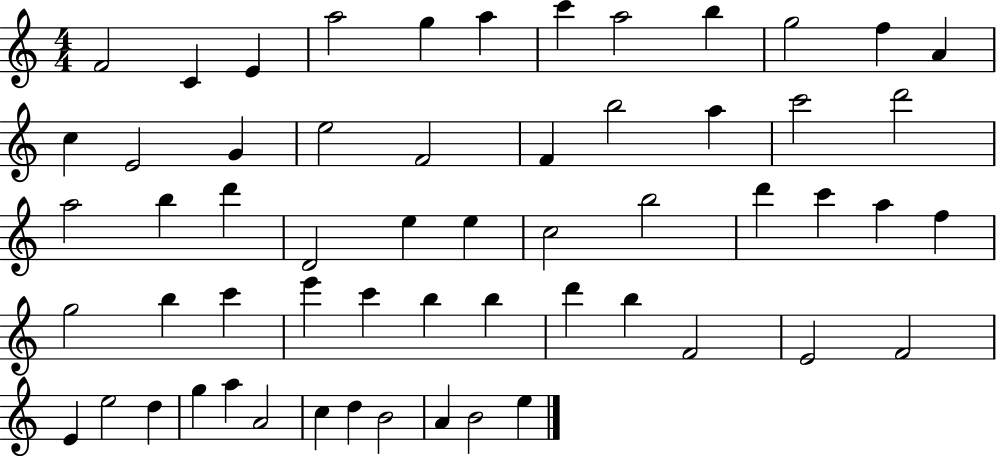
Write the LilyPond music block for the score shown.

{
  \clef treble
  \numericTimeSignature
  \time 4/4
  \key c \major
  f'2 c'4 e'4 | a''2 g''4 a''4 | c'''4 a''2 b''4 | g''2 f''4 a'4 | \break c''4 e'2 g'4 | e''2 f'2 | f'4 b''2 a''4 | c'''2 d'''2 | \break a''2 b''4 d'''4 | d'2 e''4 e''4 | c''2 b''2 | d'''4 c'''4 a''4 f''4 | \break g''2 b''4 c'''4 | e'''4 c'''4 b''4 b''4 | d'''4 b''4 f'2 | e'2 f'2 | \break e'4 e''2 d''4 | g''4 a''4 a'2 | c''4 d''4 b'2 | a'4 b'2 e''4 | \break \bar "|."
}